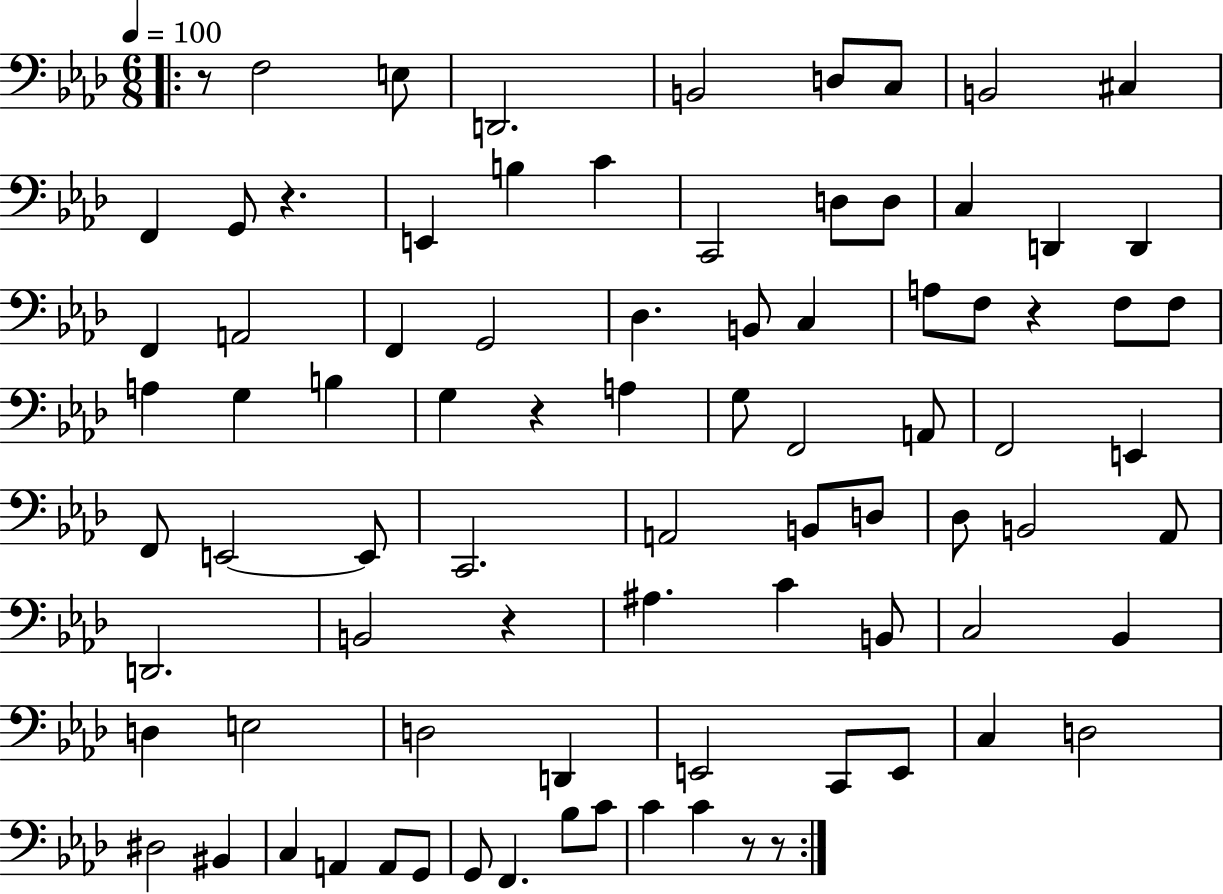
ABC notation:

X:1
T:
M:6/8
L:1/8
Q:1/4=100
K:Ab clef=bass
|: z F,4 =E, | =D,,6 | =B,,4 =D, C, | =B,,4 ^C,2 |
F,,2 G,, z3 | =E,,2 =B,2 C2 | C,,4 =D, =D, | C,2 =D,,2 =D,,2 |
F,,2 =A,,4 | F,,2 G,,4 | D,3 =B,, C,2 | =A, F, z2 F, F, |
=A,2 G,2 =B,2 | G,2 z2 =A,2 | G, F,,4 =A,, | F,,4 =E,,2 |
F,, =E,,4- =E,, | C,,6 | =A,,4 =B,, =D, | D, =B,,4 A,, |
=D,,6 | =B,,4 z2 | ^A,3 C2 =B,, | C,4 B,,2 |
=D,2 =E,4 | =D,4 =D,,2 | =E,,4 C,, =E,, | C,2 =D,4 |
^D,4 ^B,,2 | C,2 =A,,2 =A,, G,, | G,, F,,3 B, C | C2 C2 z z :|